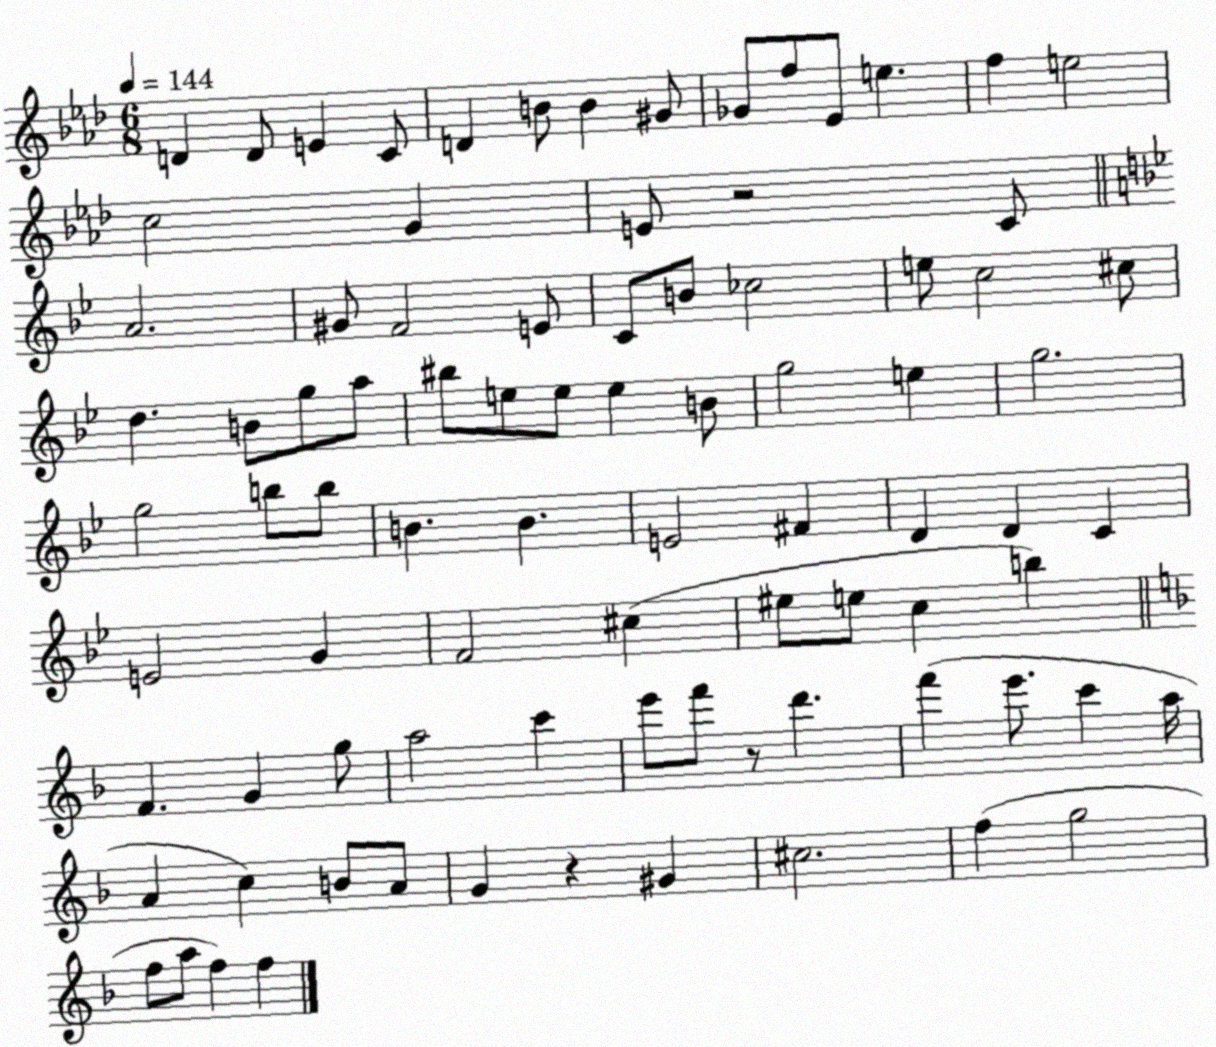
X:1
T:
M:6/8
L:1/8
Q:1/4=144
K:Ab
=D2 =D =E2 C | =D2 =B =B2 ^G | _G f E =e3 | f2 =e4 |
c4 G2 | =E z4 C ||
K:Gm
A6 | ^G F4 =E | C =B _c4 | =e c4 ^c |
d3 =B g a | ^b =e =e =e2 =B | g4 =e2 | g6 |
g4 =b =b | =B3 =B3 | =E4 ^F2 | D2 D2 C2 |
=E4 G2 | F4 (^c2 | ^e =e c2 =b2) ||
K:F
F3 G2 g | a4 c'2 | e' f' z d'3 | (f'2 e'3/2 c'2 a/2 |
A2 c2) =B A | G2 z2 ^G2 | ^c6 | (f2 g4 |
f a f2) f2 |]